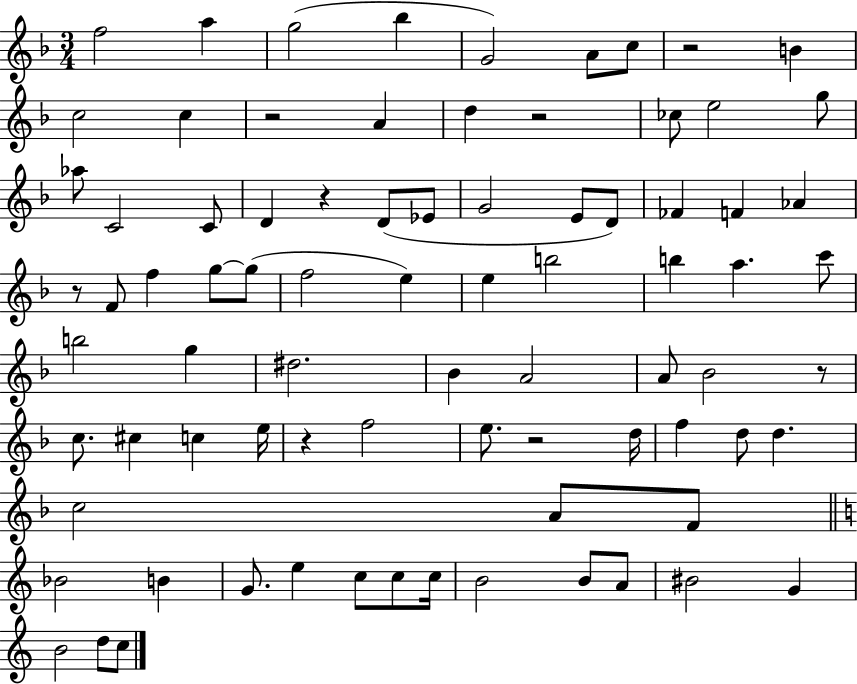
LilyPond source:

{
  \clef treble
  \numericTimeSignature
  \time 3/4
  \key f \major
  f''2 a''4 | g''2( bes''4 | g'2) a'8 c''8 | r2 b'4 | \break c''2 c''4 | r2 a'4 | d''4 r2 | ces''8 e''2 g''8 | \break aes''8 c'2 c'8 | d'4 r4 d'8( ees'8 | g'2 e'8 d'8) | fes'4 f'4 aes'4 | \break r8 f'8 f''4 g''8~ g''8( | f''2 e''4) | e''4 b''2 | b''4 a''4. c'''8 | \break b''2 g''4 | dis''2. | bes'4 a'2 | a'8 bes'2 r8 | \break c''8. cis''4 c''4 e''16 | r4 f''2 | e''8. r2 d''16 | f''4 d''8 d''4. | \break c''2 a'8 f'8 | \bar "||" \break \key c \major bes'2 b'4 | g'8. e''4 c''8 c''8 c''16 | b'2 b'8 a'8 | bis'2 g'4 | \break b'2 d''8 c''8 | \bar "|."
}